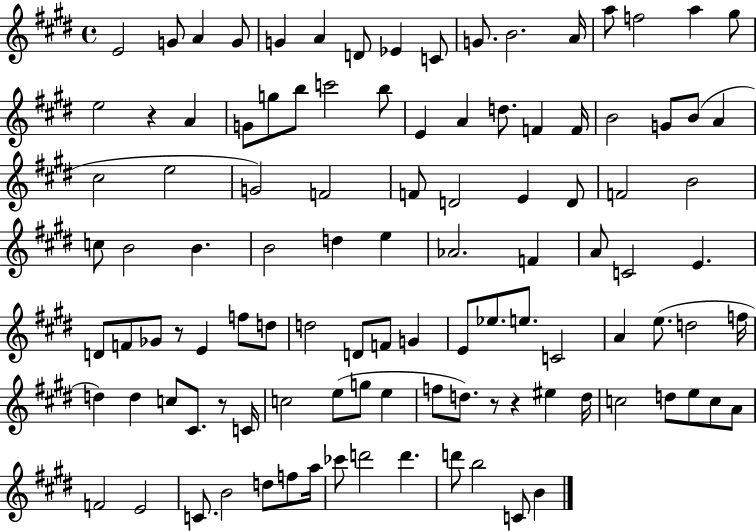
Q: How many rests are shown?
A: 5